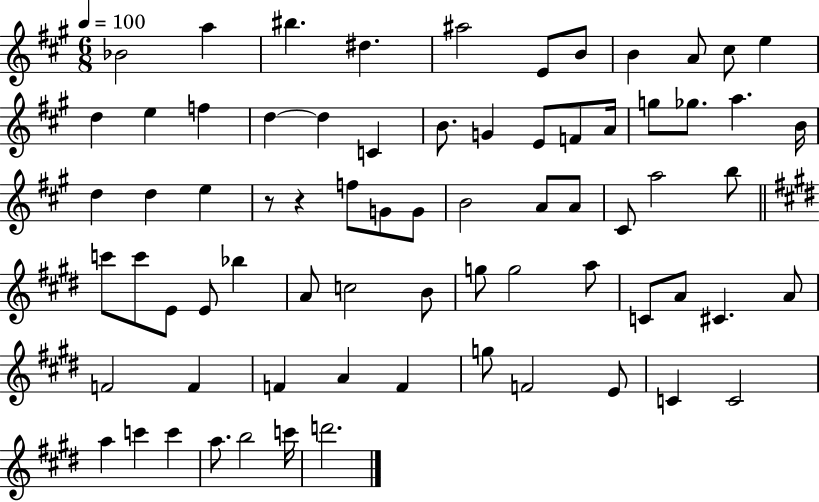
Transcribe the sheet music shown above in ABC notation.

X:1
T:
M:6/8
L:1/8
Q:1/4=100
K:A
_B4 a2 | ^b3 ^d3 | ^a4 E B | B2 A c e2 |
d2 e2 =f2 | d2- d2 =C2 | B3/2 =G2 E =F A/2 | =g _g3/2 a3 B/2 |
d2 d2 e2 | z z2 =f =G =G | B4 A A | C a4 b ||
K:E
=c' =c' E E _b2 | A =c4 B | =g =g4 a | =C A ^C3 A |
=F4 =F2 | =F2 A2 =F2 | =g =F4 E | =C2 =C4 |
a2 =c'2 =c'2 | a3/2 b4 =c'/2 | =d'6 |]